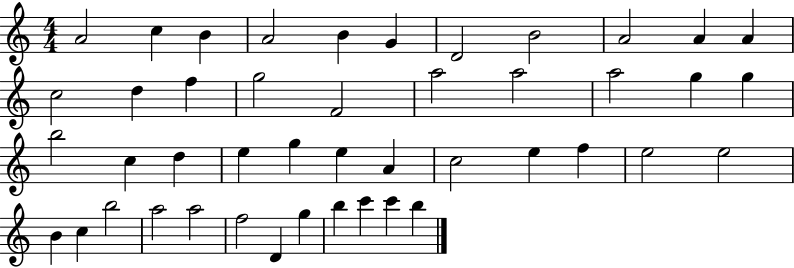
A4/h C5/q B4/q A4/h B4/q G4/q D4/h B4/h A4/h A4/q A4/q C5/h D5/q F5/q G5/h F4/h A5/h A5/h A5/h G5/q G5/q B5/h C5/q D5/q E5/q G5/q E5/q A4/q C5/h E5/q F5/q E5/h E5/h B4/q C5/q B5/h A5/h A5/h F5/h D4/q G5/q B5/q C6/q C6/q B5/q